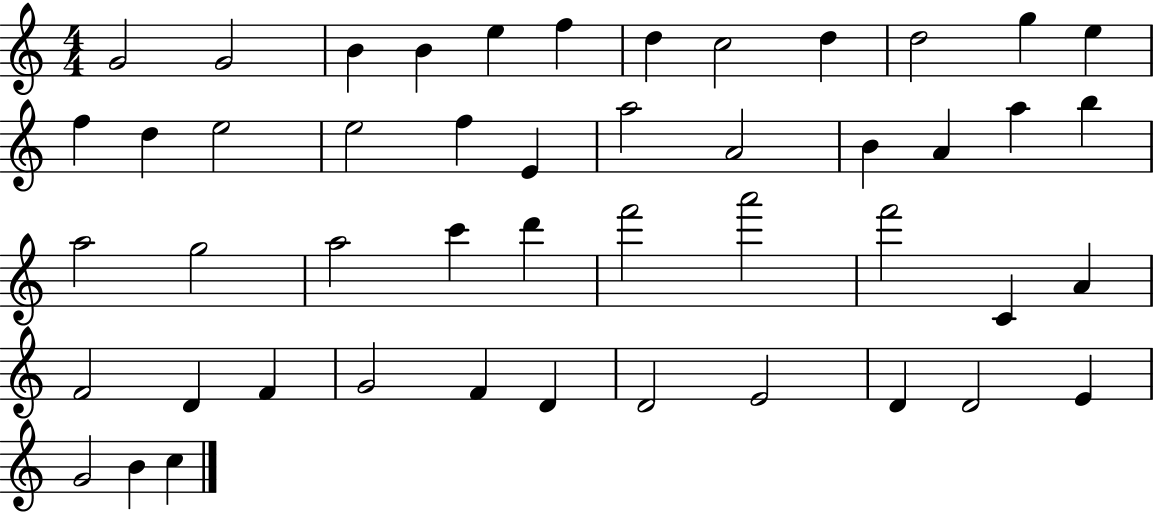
G4/h G4/h B4/q B4/q E5/q F5/q D5/q C5/h D5/q D5/h G5/q E5/q F5/q D5/q E5/h E5/h F5/q E4/q A5/h A4/h B4/q A4/q A5/q B5/q A5/h G5/h A5/h C6/q D6/q F6/h A6/h F6/h C4/q A4/q F4/h D4/q F4/q G4/h F4/q D4/q D4/h E4/h D4/q D4/h E4/q G4/h B4/q C5/q